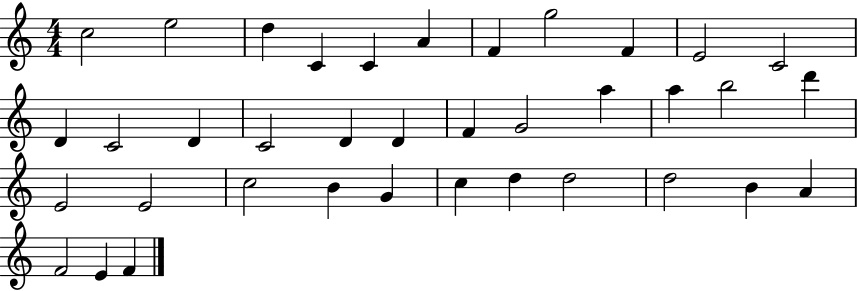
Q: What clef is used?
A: treble